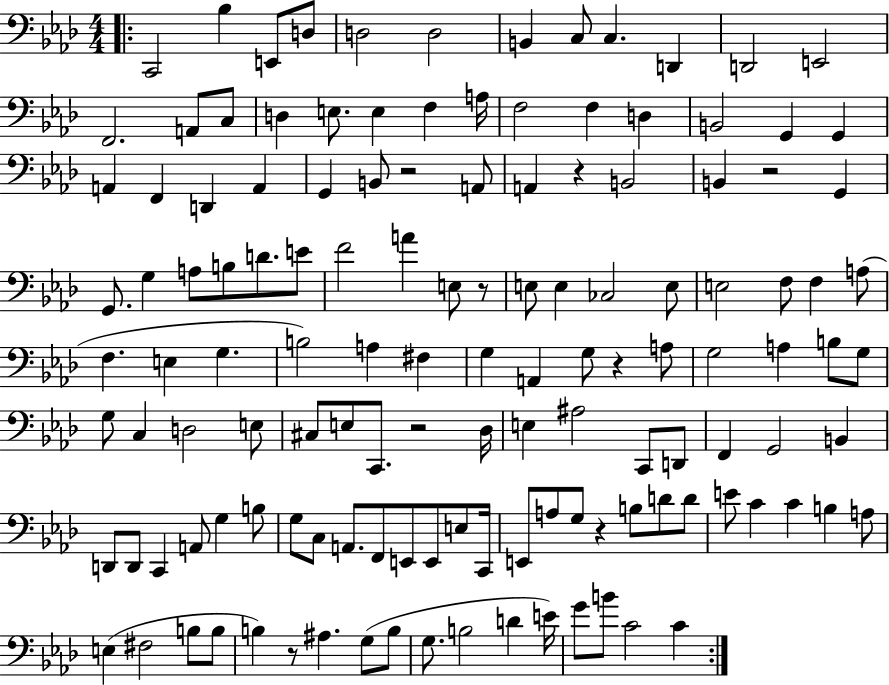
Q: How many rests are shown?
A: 8